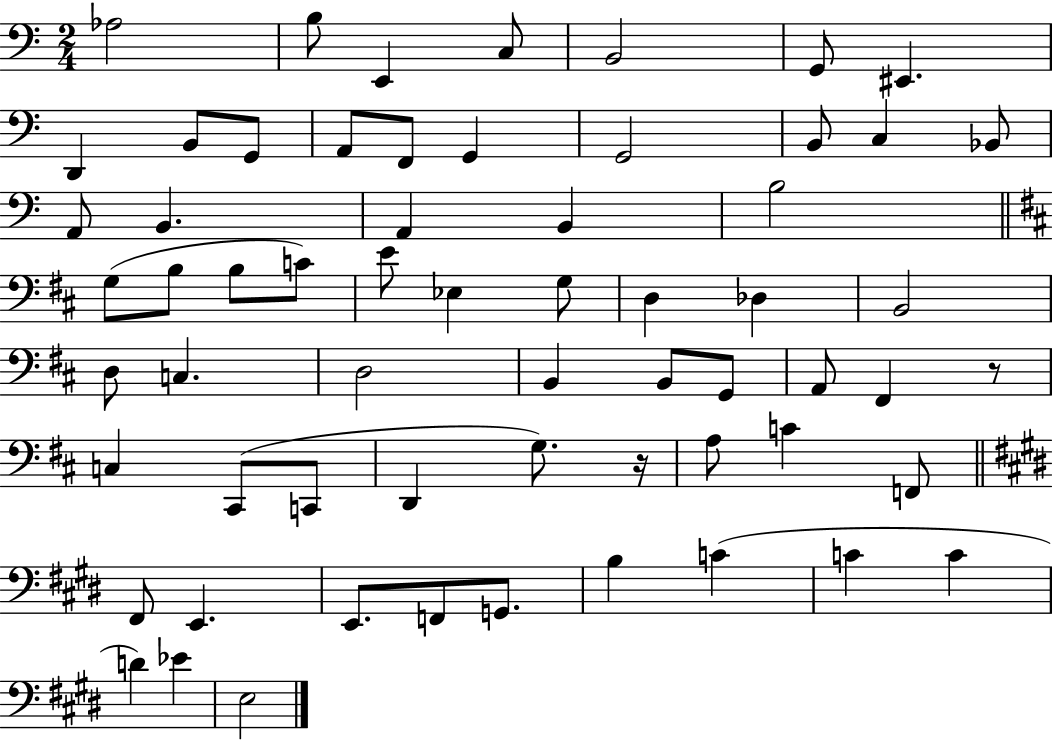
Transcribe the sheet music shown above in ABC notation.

X:1
T:
M:2/4
L:1/8
K:C clef=bass
_A,4 | B, E,,2 C, | B,,4 | G,, ^E,,3 |
D,,2 B,, G,, | A,, F,, G,,2 | G,,4 | B,, C,2 _B,, |
A,, B,,3 | A,,2 B,,2 | B,4 ||
K:D clef=bass
(G, B, B, =C) | E _E,2 G, | D,2 _D,2 | B,,4 |
D, =C,3 | D,4 | B,,2 B,, G,, | A,, F,,2 z |
=C,2 (^C,, =C,, | D,,2 G,3/2) z/2 | A, =C2 =F,, ||
K:E clef=bass
F,, E,,3 | E,,3/2 =F,, =G,,3/2 | B,2 (=C2 | =C2 =C2 |
=D2) _E2 | E,4 |]